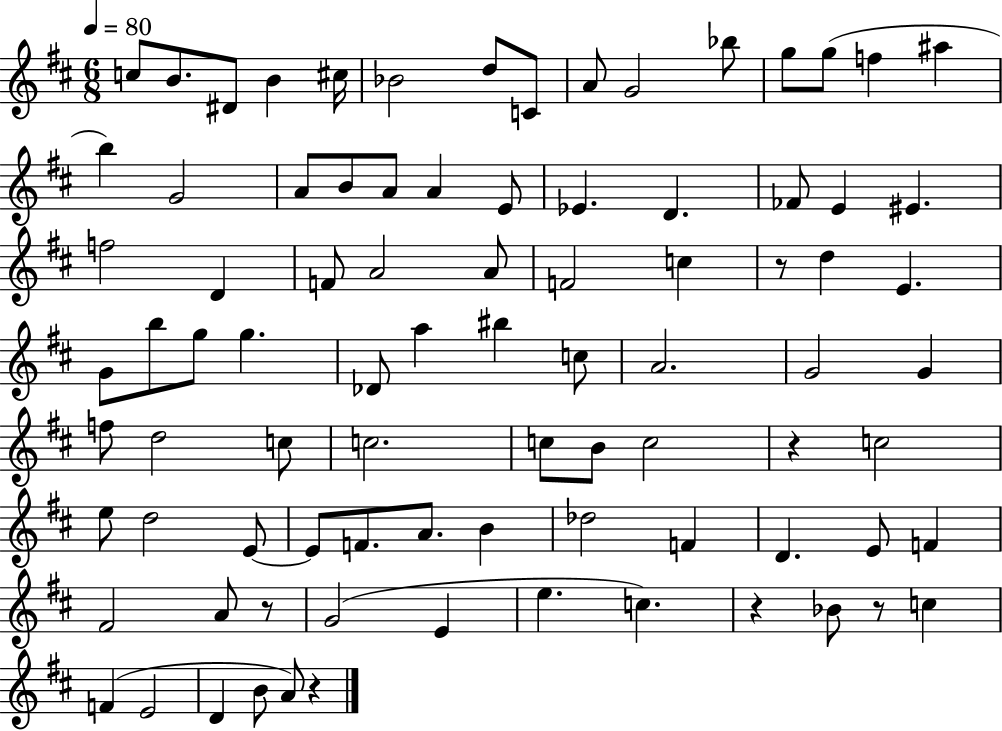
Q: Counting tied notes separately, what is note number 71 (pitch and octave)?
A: E4